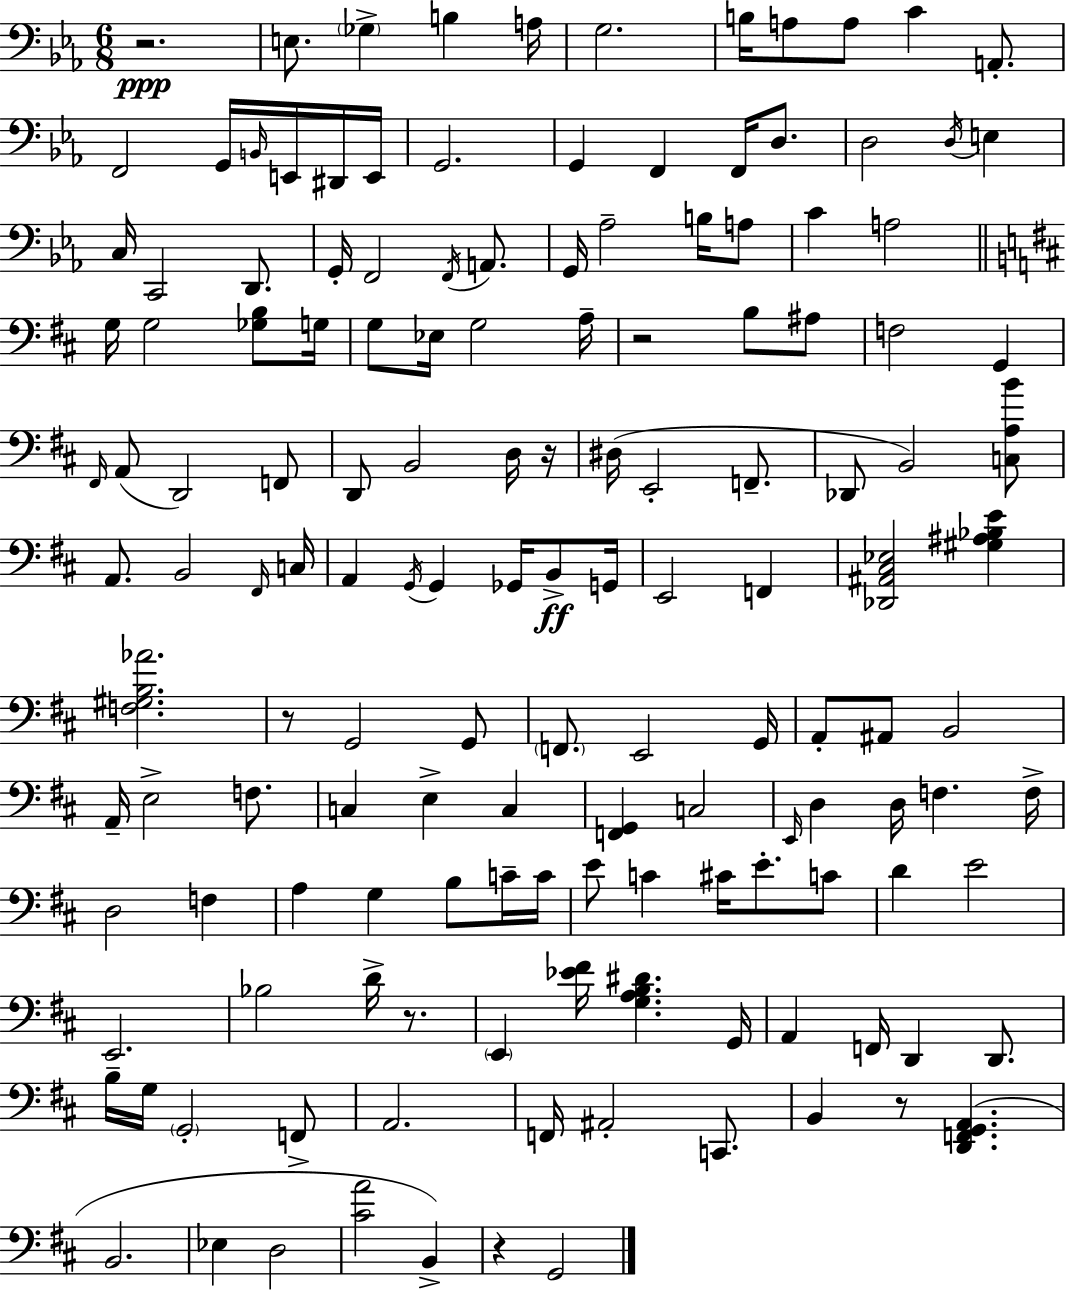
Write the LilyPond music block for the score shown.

{
  \clef bass
  \numericTimeSignature
  \time 6/8
  \key ees \major
  r2.\ppp | e8. \parenthesize ges4-> b4 a16 | g2. | b16 a8 a8 c'4 a,8.-. | \break f,2 g,16 \grace { b,16 } e,16 dis,16 e,16 | g,2. | g,4 f,4 f,16 d8. | d2 \acciaccatura { d16 } e4 | \break c16 c,2 d,8. | g,16-. f,2 \acciaccatura { f,16 } a,8. | g,16 aes2-- b16 a8 | c'4 a2 | \break \bar "||" \break \key d \major g16 g2 <ges b>8 g16 | g8 ees16 g2 a16-- | r2 b8 ais8 | f2 g,4 | \break \grace { fis,16 }( a,8 d,2) f,8 | d,8 b,2 d16 r16 | dis16( e,2-. f,8.-- | des,8 b,2) <c a b'>8 | \break a,8. b,2 \grace { fis,16 } c16 | a,4 \acciaccatura { g,16 } g,4 ges,16 b,8->\ff g,16 | e,2 f,4 | <des, ais, cis ees>2 <gis ais bes e'>4 | \break <f gis b aes'>2. | r8 g,2 g,8 | \parenthesize f,8. e,2 g,16 | a,8-. ais,8 b,2 | \break a,16-- e2-> f8. | c4 e4-> c4 | <f, g,>4 c2 | \grace { e,16 } d4 d16 f4. f16-> | \break d2 f4 | a4 g4 b8 c'16-- c'16 | e'8 c'4 cis'16 e'8.-. c'8 | d'4 e'2 | \break e,2. | bes2 d'16-> r8. | \parenthesize e,4 <ees' fis'>16 <g a b dis'>4. g,16 | a,4 f,16 d,4 d,8. | \break b16-- g16 \parenthesize g,2-. f,8-> | a,2. | f,16 ais,2-. c,8. | b,4 r8 <d, f, g, a,>4.( | \break b,2. | ees4 d2 | <cis' a'>2 b,4->) | r4 g,2 | \break \bar "|."
}